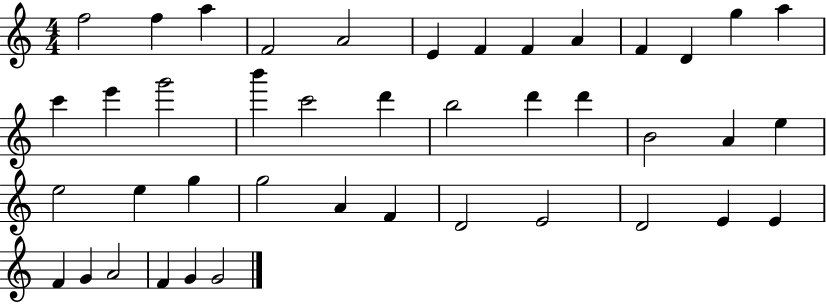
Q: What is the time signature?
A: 4/4